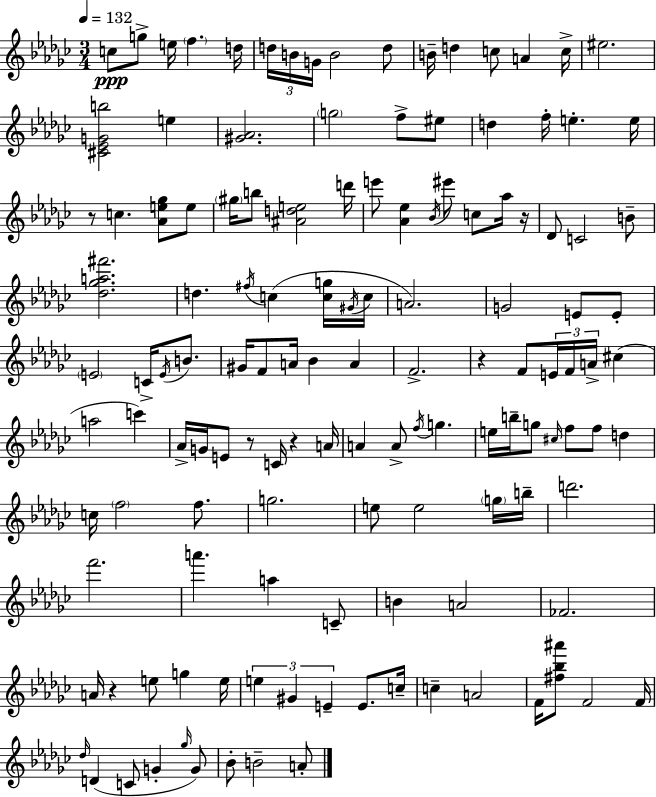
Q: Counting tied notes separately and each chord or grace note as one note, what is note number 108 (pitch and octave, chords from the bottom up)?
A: G#4